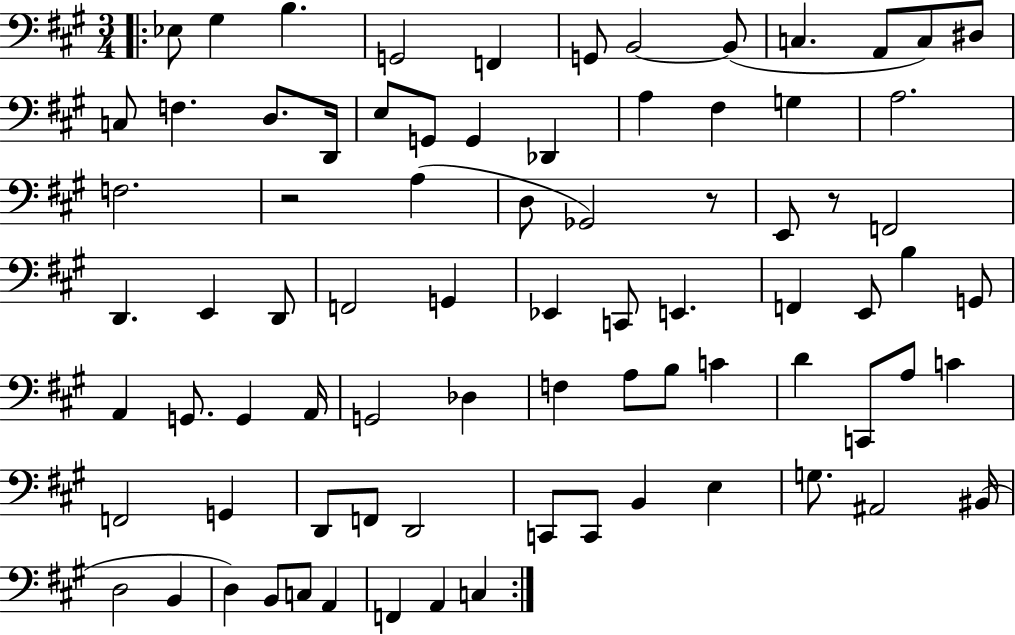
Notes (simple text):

Eb3/e G#3/q B3/q. G2/h F2/q G2/e B2/h B2/e C3/q. A2/e C3/e D#3/e C3/e F3/q. D3/e. D2/s E3/e G2/e G2/q Db2/q A3/q F#3/q G3/q A3/h. F3/h. R/h A3/q D3/e Gb2/h R/e E2/e R/e F2/h D2/q. E2/q D2/e F2/h G2/q Eb2/q C2/e E2/q. F2/q E2/e B3/q G2/e A2/q G2/e. G2/q A2/s G2/h Db3/q F3/q A3/e B3/e C4/q D4/q C2/e A3/e C4/q F2/h G2/q D2/e F2/e D2/h C2/e C2/e B2/q E3/q G3/e. A#2/h B#2/s D3/h B2/q D3/q B2/e C3/e A2/q F2/q A2/q C3/q